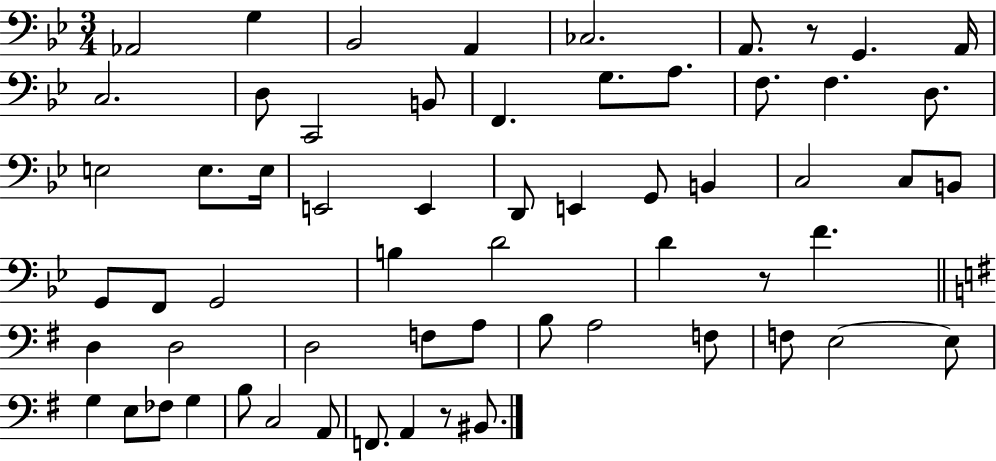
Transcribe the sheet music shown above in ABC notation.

X:1
T:
M:3/4
L:1/8
K:Bb clef=bass
_A,,4 G,2 | B,,4 A,,2 | _C,6 | A,,3/2 z G,,3 A,,/2 |
C,6 | D, C,,4 =B,, | F,,3 G,3/2 A,3/2 | F,3/2 F,3 D,3/2 |
=E,4 =E,3/2 =E,/2 | =E,,4 =E,,2 | D,, =E,,2 G,, =B,,2 | C,4 C, =B,, |
G,, F,, G,,4 | =B,2 D4 | D2 z F3 ||
K:G clef=bass
D,2 D,4 | D,4 =F, A, | B, A,4 =F, | =F, E,4- E, |
G,2 E, _F, G,2 | B, C,4 A,, | =F,,3/2 A,,2 z ^B,,3/2 |]